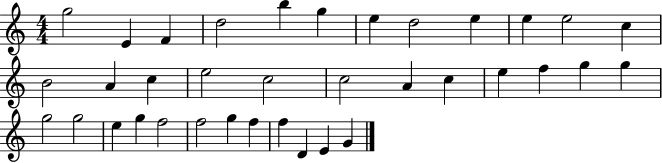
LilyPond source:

{
  \clef treble
  \numericTimeSignature
  \time 4/4
  \key c \major
  g''2 e'4 f'4 | d''2 b''4 g''4 | e''4 d''2 e''4 | e''4 e''2 c''4 | \break b'2 a'4 c''4 | e''2 c''2 | c''2 a'4 c''4 | e''4 f''4 g''4 g''4 | \break g''2 g''2 | e''4 g''4 f''2 | f''2 g''4 f''4 | f''4 d'4 e'4 g'4 | \break \bar "|."
}